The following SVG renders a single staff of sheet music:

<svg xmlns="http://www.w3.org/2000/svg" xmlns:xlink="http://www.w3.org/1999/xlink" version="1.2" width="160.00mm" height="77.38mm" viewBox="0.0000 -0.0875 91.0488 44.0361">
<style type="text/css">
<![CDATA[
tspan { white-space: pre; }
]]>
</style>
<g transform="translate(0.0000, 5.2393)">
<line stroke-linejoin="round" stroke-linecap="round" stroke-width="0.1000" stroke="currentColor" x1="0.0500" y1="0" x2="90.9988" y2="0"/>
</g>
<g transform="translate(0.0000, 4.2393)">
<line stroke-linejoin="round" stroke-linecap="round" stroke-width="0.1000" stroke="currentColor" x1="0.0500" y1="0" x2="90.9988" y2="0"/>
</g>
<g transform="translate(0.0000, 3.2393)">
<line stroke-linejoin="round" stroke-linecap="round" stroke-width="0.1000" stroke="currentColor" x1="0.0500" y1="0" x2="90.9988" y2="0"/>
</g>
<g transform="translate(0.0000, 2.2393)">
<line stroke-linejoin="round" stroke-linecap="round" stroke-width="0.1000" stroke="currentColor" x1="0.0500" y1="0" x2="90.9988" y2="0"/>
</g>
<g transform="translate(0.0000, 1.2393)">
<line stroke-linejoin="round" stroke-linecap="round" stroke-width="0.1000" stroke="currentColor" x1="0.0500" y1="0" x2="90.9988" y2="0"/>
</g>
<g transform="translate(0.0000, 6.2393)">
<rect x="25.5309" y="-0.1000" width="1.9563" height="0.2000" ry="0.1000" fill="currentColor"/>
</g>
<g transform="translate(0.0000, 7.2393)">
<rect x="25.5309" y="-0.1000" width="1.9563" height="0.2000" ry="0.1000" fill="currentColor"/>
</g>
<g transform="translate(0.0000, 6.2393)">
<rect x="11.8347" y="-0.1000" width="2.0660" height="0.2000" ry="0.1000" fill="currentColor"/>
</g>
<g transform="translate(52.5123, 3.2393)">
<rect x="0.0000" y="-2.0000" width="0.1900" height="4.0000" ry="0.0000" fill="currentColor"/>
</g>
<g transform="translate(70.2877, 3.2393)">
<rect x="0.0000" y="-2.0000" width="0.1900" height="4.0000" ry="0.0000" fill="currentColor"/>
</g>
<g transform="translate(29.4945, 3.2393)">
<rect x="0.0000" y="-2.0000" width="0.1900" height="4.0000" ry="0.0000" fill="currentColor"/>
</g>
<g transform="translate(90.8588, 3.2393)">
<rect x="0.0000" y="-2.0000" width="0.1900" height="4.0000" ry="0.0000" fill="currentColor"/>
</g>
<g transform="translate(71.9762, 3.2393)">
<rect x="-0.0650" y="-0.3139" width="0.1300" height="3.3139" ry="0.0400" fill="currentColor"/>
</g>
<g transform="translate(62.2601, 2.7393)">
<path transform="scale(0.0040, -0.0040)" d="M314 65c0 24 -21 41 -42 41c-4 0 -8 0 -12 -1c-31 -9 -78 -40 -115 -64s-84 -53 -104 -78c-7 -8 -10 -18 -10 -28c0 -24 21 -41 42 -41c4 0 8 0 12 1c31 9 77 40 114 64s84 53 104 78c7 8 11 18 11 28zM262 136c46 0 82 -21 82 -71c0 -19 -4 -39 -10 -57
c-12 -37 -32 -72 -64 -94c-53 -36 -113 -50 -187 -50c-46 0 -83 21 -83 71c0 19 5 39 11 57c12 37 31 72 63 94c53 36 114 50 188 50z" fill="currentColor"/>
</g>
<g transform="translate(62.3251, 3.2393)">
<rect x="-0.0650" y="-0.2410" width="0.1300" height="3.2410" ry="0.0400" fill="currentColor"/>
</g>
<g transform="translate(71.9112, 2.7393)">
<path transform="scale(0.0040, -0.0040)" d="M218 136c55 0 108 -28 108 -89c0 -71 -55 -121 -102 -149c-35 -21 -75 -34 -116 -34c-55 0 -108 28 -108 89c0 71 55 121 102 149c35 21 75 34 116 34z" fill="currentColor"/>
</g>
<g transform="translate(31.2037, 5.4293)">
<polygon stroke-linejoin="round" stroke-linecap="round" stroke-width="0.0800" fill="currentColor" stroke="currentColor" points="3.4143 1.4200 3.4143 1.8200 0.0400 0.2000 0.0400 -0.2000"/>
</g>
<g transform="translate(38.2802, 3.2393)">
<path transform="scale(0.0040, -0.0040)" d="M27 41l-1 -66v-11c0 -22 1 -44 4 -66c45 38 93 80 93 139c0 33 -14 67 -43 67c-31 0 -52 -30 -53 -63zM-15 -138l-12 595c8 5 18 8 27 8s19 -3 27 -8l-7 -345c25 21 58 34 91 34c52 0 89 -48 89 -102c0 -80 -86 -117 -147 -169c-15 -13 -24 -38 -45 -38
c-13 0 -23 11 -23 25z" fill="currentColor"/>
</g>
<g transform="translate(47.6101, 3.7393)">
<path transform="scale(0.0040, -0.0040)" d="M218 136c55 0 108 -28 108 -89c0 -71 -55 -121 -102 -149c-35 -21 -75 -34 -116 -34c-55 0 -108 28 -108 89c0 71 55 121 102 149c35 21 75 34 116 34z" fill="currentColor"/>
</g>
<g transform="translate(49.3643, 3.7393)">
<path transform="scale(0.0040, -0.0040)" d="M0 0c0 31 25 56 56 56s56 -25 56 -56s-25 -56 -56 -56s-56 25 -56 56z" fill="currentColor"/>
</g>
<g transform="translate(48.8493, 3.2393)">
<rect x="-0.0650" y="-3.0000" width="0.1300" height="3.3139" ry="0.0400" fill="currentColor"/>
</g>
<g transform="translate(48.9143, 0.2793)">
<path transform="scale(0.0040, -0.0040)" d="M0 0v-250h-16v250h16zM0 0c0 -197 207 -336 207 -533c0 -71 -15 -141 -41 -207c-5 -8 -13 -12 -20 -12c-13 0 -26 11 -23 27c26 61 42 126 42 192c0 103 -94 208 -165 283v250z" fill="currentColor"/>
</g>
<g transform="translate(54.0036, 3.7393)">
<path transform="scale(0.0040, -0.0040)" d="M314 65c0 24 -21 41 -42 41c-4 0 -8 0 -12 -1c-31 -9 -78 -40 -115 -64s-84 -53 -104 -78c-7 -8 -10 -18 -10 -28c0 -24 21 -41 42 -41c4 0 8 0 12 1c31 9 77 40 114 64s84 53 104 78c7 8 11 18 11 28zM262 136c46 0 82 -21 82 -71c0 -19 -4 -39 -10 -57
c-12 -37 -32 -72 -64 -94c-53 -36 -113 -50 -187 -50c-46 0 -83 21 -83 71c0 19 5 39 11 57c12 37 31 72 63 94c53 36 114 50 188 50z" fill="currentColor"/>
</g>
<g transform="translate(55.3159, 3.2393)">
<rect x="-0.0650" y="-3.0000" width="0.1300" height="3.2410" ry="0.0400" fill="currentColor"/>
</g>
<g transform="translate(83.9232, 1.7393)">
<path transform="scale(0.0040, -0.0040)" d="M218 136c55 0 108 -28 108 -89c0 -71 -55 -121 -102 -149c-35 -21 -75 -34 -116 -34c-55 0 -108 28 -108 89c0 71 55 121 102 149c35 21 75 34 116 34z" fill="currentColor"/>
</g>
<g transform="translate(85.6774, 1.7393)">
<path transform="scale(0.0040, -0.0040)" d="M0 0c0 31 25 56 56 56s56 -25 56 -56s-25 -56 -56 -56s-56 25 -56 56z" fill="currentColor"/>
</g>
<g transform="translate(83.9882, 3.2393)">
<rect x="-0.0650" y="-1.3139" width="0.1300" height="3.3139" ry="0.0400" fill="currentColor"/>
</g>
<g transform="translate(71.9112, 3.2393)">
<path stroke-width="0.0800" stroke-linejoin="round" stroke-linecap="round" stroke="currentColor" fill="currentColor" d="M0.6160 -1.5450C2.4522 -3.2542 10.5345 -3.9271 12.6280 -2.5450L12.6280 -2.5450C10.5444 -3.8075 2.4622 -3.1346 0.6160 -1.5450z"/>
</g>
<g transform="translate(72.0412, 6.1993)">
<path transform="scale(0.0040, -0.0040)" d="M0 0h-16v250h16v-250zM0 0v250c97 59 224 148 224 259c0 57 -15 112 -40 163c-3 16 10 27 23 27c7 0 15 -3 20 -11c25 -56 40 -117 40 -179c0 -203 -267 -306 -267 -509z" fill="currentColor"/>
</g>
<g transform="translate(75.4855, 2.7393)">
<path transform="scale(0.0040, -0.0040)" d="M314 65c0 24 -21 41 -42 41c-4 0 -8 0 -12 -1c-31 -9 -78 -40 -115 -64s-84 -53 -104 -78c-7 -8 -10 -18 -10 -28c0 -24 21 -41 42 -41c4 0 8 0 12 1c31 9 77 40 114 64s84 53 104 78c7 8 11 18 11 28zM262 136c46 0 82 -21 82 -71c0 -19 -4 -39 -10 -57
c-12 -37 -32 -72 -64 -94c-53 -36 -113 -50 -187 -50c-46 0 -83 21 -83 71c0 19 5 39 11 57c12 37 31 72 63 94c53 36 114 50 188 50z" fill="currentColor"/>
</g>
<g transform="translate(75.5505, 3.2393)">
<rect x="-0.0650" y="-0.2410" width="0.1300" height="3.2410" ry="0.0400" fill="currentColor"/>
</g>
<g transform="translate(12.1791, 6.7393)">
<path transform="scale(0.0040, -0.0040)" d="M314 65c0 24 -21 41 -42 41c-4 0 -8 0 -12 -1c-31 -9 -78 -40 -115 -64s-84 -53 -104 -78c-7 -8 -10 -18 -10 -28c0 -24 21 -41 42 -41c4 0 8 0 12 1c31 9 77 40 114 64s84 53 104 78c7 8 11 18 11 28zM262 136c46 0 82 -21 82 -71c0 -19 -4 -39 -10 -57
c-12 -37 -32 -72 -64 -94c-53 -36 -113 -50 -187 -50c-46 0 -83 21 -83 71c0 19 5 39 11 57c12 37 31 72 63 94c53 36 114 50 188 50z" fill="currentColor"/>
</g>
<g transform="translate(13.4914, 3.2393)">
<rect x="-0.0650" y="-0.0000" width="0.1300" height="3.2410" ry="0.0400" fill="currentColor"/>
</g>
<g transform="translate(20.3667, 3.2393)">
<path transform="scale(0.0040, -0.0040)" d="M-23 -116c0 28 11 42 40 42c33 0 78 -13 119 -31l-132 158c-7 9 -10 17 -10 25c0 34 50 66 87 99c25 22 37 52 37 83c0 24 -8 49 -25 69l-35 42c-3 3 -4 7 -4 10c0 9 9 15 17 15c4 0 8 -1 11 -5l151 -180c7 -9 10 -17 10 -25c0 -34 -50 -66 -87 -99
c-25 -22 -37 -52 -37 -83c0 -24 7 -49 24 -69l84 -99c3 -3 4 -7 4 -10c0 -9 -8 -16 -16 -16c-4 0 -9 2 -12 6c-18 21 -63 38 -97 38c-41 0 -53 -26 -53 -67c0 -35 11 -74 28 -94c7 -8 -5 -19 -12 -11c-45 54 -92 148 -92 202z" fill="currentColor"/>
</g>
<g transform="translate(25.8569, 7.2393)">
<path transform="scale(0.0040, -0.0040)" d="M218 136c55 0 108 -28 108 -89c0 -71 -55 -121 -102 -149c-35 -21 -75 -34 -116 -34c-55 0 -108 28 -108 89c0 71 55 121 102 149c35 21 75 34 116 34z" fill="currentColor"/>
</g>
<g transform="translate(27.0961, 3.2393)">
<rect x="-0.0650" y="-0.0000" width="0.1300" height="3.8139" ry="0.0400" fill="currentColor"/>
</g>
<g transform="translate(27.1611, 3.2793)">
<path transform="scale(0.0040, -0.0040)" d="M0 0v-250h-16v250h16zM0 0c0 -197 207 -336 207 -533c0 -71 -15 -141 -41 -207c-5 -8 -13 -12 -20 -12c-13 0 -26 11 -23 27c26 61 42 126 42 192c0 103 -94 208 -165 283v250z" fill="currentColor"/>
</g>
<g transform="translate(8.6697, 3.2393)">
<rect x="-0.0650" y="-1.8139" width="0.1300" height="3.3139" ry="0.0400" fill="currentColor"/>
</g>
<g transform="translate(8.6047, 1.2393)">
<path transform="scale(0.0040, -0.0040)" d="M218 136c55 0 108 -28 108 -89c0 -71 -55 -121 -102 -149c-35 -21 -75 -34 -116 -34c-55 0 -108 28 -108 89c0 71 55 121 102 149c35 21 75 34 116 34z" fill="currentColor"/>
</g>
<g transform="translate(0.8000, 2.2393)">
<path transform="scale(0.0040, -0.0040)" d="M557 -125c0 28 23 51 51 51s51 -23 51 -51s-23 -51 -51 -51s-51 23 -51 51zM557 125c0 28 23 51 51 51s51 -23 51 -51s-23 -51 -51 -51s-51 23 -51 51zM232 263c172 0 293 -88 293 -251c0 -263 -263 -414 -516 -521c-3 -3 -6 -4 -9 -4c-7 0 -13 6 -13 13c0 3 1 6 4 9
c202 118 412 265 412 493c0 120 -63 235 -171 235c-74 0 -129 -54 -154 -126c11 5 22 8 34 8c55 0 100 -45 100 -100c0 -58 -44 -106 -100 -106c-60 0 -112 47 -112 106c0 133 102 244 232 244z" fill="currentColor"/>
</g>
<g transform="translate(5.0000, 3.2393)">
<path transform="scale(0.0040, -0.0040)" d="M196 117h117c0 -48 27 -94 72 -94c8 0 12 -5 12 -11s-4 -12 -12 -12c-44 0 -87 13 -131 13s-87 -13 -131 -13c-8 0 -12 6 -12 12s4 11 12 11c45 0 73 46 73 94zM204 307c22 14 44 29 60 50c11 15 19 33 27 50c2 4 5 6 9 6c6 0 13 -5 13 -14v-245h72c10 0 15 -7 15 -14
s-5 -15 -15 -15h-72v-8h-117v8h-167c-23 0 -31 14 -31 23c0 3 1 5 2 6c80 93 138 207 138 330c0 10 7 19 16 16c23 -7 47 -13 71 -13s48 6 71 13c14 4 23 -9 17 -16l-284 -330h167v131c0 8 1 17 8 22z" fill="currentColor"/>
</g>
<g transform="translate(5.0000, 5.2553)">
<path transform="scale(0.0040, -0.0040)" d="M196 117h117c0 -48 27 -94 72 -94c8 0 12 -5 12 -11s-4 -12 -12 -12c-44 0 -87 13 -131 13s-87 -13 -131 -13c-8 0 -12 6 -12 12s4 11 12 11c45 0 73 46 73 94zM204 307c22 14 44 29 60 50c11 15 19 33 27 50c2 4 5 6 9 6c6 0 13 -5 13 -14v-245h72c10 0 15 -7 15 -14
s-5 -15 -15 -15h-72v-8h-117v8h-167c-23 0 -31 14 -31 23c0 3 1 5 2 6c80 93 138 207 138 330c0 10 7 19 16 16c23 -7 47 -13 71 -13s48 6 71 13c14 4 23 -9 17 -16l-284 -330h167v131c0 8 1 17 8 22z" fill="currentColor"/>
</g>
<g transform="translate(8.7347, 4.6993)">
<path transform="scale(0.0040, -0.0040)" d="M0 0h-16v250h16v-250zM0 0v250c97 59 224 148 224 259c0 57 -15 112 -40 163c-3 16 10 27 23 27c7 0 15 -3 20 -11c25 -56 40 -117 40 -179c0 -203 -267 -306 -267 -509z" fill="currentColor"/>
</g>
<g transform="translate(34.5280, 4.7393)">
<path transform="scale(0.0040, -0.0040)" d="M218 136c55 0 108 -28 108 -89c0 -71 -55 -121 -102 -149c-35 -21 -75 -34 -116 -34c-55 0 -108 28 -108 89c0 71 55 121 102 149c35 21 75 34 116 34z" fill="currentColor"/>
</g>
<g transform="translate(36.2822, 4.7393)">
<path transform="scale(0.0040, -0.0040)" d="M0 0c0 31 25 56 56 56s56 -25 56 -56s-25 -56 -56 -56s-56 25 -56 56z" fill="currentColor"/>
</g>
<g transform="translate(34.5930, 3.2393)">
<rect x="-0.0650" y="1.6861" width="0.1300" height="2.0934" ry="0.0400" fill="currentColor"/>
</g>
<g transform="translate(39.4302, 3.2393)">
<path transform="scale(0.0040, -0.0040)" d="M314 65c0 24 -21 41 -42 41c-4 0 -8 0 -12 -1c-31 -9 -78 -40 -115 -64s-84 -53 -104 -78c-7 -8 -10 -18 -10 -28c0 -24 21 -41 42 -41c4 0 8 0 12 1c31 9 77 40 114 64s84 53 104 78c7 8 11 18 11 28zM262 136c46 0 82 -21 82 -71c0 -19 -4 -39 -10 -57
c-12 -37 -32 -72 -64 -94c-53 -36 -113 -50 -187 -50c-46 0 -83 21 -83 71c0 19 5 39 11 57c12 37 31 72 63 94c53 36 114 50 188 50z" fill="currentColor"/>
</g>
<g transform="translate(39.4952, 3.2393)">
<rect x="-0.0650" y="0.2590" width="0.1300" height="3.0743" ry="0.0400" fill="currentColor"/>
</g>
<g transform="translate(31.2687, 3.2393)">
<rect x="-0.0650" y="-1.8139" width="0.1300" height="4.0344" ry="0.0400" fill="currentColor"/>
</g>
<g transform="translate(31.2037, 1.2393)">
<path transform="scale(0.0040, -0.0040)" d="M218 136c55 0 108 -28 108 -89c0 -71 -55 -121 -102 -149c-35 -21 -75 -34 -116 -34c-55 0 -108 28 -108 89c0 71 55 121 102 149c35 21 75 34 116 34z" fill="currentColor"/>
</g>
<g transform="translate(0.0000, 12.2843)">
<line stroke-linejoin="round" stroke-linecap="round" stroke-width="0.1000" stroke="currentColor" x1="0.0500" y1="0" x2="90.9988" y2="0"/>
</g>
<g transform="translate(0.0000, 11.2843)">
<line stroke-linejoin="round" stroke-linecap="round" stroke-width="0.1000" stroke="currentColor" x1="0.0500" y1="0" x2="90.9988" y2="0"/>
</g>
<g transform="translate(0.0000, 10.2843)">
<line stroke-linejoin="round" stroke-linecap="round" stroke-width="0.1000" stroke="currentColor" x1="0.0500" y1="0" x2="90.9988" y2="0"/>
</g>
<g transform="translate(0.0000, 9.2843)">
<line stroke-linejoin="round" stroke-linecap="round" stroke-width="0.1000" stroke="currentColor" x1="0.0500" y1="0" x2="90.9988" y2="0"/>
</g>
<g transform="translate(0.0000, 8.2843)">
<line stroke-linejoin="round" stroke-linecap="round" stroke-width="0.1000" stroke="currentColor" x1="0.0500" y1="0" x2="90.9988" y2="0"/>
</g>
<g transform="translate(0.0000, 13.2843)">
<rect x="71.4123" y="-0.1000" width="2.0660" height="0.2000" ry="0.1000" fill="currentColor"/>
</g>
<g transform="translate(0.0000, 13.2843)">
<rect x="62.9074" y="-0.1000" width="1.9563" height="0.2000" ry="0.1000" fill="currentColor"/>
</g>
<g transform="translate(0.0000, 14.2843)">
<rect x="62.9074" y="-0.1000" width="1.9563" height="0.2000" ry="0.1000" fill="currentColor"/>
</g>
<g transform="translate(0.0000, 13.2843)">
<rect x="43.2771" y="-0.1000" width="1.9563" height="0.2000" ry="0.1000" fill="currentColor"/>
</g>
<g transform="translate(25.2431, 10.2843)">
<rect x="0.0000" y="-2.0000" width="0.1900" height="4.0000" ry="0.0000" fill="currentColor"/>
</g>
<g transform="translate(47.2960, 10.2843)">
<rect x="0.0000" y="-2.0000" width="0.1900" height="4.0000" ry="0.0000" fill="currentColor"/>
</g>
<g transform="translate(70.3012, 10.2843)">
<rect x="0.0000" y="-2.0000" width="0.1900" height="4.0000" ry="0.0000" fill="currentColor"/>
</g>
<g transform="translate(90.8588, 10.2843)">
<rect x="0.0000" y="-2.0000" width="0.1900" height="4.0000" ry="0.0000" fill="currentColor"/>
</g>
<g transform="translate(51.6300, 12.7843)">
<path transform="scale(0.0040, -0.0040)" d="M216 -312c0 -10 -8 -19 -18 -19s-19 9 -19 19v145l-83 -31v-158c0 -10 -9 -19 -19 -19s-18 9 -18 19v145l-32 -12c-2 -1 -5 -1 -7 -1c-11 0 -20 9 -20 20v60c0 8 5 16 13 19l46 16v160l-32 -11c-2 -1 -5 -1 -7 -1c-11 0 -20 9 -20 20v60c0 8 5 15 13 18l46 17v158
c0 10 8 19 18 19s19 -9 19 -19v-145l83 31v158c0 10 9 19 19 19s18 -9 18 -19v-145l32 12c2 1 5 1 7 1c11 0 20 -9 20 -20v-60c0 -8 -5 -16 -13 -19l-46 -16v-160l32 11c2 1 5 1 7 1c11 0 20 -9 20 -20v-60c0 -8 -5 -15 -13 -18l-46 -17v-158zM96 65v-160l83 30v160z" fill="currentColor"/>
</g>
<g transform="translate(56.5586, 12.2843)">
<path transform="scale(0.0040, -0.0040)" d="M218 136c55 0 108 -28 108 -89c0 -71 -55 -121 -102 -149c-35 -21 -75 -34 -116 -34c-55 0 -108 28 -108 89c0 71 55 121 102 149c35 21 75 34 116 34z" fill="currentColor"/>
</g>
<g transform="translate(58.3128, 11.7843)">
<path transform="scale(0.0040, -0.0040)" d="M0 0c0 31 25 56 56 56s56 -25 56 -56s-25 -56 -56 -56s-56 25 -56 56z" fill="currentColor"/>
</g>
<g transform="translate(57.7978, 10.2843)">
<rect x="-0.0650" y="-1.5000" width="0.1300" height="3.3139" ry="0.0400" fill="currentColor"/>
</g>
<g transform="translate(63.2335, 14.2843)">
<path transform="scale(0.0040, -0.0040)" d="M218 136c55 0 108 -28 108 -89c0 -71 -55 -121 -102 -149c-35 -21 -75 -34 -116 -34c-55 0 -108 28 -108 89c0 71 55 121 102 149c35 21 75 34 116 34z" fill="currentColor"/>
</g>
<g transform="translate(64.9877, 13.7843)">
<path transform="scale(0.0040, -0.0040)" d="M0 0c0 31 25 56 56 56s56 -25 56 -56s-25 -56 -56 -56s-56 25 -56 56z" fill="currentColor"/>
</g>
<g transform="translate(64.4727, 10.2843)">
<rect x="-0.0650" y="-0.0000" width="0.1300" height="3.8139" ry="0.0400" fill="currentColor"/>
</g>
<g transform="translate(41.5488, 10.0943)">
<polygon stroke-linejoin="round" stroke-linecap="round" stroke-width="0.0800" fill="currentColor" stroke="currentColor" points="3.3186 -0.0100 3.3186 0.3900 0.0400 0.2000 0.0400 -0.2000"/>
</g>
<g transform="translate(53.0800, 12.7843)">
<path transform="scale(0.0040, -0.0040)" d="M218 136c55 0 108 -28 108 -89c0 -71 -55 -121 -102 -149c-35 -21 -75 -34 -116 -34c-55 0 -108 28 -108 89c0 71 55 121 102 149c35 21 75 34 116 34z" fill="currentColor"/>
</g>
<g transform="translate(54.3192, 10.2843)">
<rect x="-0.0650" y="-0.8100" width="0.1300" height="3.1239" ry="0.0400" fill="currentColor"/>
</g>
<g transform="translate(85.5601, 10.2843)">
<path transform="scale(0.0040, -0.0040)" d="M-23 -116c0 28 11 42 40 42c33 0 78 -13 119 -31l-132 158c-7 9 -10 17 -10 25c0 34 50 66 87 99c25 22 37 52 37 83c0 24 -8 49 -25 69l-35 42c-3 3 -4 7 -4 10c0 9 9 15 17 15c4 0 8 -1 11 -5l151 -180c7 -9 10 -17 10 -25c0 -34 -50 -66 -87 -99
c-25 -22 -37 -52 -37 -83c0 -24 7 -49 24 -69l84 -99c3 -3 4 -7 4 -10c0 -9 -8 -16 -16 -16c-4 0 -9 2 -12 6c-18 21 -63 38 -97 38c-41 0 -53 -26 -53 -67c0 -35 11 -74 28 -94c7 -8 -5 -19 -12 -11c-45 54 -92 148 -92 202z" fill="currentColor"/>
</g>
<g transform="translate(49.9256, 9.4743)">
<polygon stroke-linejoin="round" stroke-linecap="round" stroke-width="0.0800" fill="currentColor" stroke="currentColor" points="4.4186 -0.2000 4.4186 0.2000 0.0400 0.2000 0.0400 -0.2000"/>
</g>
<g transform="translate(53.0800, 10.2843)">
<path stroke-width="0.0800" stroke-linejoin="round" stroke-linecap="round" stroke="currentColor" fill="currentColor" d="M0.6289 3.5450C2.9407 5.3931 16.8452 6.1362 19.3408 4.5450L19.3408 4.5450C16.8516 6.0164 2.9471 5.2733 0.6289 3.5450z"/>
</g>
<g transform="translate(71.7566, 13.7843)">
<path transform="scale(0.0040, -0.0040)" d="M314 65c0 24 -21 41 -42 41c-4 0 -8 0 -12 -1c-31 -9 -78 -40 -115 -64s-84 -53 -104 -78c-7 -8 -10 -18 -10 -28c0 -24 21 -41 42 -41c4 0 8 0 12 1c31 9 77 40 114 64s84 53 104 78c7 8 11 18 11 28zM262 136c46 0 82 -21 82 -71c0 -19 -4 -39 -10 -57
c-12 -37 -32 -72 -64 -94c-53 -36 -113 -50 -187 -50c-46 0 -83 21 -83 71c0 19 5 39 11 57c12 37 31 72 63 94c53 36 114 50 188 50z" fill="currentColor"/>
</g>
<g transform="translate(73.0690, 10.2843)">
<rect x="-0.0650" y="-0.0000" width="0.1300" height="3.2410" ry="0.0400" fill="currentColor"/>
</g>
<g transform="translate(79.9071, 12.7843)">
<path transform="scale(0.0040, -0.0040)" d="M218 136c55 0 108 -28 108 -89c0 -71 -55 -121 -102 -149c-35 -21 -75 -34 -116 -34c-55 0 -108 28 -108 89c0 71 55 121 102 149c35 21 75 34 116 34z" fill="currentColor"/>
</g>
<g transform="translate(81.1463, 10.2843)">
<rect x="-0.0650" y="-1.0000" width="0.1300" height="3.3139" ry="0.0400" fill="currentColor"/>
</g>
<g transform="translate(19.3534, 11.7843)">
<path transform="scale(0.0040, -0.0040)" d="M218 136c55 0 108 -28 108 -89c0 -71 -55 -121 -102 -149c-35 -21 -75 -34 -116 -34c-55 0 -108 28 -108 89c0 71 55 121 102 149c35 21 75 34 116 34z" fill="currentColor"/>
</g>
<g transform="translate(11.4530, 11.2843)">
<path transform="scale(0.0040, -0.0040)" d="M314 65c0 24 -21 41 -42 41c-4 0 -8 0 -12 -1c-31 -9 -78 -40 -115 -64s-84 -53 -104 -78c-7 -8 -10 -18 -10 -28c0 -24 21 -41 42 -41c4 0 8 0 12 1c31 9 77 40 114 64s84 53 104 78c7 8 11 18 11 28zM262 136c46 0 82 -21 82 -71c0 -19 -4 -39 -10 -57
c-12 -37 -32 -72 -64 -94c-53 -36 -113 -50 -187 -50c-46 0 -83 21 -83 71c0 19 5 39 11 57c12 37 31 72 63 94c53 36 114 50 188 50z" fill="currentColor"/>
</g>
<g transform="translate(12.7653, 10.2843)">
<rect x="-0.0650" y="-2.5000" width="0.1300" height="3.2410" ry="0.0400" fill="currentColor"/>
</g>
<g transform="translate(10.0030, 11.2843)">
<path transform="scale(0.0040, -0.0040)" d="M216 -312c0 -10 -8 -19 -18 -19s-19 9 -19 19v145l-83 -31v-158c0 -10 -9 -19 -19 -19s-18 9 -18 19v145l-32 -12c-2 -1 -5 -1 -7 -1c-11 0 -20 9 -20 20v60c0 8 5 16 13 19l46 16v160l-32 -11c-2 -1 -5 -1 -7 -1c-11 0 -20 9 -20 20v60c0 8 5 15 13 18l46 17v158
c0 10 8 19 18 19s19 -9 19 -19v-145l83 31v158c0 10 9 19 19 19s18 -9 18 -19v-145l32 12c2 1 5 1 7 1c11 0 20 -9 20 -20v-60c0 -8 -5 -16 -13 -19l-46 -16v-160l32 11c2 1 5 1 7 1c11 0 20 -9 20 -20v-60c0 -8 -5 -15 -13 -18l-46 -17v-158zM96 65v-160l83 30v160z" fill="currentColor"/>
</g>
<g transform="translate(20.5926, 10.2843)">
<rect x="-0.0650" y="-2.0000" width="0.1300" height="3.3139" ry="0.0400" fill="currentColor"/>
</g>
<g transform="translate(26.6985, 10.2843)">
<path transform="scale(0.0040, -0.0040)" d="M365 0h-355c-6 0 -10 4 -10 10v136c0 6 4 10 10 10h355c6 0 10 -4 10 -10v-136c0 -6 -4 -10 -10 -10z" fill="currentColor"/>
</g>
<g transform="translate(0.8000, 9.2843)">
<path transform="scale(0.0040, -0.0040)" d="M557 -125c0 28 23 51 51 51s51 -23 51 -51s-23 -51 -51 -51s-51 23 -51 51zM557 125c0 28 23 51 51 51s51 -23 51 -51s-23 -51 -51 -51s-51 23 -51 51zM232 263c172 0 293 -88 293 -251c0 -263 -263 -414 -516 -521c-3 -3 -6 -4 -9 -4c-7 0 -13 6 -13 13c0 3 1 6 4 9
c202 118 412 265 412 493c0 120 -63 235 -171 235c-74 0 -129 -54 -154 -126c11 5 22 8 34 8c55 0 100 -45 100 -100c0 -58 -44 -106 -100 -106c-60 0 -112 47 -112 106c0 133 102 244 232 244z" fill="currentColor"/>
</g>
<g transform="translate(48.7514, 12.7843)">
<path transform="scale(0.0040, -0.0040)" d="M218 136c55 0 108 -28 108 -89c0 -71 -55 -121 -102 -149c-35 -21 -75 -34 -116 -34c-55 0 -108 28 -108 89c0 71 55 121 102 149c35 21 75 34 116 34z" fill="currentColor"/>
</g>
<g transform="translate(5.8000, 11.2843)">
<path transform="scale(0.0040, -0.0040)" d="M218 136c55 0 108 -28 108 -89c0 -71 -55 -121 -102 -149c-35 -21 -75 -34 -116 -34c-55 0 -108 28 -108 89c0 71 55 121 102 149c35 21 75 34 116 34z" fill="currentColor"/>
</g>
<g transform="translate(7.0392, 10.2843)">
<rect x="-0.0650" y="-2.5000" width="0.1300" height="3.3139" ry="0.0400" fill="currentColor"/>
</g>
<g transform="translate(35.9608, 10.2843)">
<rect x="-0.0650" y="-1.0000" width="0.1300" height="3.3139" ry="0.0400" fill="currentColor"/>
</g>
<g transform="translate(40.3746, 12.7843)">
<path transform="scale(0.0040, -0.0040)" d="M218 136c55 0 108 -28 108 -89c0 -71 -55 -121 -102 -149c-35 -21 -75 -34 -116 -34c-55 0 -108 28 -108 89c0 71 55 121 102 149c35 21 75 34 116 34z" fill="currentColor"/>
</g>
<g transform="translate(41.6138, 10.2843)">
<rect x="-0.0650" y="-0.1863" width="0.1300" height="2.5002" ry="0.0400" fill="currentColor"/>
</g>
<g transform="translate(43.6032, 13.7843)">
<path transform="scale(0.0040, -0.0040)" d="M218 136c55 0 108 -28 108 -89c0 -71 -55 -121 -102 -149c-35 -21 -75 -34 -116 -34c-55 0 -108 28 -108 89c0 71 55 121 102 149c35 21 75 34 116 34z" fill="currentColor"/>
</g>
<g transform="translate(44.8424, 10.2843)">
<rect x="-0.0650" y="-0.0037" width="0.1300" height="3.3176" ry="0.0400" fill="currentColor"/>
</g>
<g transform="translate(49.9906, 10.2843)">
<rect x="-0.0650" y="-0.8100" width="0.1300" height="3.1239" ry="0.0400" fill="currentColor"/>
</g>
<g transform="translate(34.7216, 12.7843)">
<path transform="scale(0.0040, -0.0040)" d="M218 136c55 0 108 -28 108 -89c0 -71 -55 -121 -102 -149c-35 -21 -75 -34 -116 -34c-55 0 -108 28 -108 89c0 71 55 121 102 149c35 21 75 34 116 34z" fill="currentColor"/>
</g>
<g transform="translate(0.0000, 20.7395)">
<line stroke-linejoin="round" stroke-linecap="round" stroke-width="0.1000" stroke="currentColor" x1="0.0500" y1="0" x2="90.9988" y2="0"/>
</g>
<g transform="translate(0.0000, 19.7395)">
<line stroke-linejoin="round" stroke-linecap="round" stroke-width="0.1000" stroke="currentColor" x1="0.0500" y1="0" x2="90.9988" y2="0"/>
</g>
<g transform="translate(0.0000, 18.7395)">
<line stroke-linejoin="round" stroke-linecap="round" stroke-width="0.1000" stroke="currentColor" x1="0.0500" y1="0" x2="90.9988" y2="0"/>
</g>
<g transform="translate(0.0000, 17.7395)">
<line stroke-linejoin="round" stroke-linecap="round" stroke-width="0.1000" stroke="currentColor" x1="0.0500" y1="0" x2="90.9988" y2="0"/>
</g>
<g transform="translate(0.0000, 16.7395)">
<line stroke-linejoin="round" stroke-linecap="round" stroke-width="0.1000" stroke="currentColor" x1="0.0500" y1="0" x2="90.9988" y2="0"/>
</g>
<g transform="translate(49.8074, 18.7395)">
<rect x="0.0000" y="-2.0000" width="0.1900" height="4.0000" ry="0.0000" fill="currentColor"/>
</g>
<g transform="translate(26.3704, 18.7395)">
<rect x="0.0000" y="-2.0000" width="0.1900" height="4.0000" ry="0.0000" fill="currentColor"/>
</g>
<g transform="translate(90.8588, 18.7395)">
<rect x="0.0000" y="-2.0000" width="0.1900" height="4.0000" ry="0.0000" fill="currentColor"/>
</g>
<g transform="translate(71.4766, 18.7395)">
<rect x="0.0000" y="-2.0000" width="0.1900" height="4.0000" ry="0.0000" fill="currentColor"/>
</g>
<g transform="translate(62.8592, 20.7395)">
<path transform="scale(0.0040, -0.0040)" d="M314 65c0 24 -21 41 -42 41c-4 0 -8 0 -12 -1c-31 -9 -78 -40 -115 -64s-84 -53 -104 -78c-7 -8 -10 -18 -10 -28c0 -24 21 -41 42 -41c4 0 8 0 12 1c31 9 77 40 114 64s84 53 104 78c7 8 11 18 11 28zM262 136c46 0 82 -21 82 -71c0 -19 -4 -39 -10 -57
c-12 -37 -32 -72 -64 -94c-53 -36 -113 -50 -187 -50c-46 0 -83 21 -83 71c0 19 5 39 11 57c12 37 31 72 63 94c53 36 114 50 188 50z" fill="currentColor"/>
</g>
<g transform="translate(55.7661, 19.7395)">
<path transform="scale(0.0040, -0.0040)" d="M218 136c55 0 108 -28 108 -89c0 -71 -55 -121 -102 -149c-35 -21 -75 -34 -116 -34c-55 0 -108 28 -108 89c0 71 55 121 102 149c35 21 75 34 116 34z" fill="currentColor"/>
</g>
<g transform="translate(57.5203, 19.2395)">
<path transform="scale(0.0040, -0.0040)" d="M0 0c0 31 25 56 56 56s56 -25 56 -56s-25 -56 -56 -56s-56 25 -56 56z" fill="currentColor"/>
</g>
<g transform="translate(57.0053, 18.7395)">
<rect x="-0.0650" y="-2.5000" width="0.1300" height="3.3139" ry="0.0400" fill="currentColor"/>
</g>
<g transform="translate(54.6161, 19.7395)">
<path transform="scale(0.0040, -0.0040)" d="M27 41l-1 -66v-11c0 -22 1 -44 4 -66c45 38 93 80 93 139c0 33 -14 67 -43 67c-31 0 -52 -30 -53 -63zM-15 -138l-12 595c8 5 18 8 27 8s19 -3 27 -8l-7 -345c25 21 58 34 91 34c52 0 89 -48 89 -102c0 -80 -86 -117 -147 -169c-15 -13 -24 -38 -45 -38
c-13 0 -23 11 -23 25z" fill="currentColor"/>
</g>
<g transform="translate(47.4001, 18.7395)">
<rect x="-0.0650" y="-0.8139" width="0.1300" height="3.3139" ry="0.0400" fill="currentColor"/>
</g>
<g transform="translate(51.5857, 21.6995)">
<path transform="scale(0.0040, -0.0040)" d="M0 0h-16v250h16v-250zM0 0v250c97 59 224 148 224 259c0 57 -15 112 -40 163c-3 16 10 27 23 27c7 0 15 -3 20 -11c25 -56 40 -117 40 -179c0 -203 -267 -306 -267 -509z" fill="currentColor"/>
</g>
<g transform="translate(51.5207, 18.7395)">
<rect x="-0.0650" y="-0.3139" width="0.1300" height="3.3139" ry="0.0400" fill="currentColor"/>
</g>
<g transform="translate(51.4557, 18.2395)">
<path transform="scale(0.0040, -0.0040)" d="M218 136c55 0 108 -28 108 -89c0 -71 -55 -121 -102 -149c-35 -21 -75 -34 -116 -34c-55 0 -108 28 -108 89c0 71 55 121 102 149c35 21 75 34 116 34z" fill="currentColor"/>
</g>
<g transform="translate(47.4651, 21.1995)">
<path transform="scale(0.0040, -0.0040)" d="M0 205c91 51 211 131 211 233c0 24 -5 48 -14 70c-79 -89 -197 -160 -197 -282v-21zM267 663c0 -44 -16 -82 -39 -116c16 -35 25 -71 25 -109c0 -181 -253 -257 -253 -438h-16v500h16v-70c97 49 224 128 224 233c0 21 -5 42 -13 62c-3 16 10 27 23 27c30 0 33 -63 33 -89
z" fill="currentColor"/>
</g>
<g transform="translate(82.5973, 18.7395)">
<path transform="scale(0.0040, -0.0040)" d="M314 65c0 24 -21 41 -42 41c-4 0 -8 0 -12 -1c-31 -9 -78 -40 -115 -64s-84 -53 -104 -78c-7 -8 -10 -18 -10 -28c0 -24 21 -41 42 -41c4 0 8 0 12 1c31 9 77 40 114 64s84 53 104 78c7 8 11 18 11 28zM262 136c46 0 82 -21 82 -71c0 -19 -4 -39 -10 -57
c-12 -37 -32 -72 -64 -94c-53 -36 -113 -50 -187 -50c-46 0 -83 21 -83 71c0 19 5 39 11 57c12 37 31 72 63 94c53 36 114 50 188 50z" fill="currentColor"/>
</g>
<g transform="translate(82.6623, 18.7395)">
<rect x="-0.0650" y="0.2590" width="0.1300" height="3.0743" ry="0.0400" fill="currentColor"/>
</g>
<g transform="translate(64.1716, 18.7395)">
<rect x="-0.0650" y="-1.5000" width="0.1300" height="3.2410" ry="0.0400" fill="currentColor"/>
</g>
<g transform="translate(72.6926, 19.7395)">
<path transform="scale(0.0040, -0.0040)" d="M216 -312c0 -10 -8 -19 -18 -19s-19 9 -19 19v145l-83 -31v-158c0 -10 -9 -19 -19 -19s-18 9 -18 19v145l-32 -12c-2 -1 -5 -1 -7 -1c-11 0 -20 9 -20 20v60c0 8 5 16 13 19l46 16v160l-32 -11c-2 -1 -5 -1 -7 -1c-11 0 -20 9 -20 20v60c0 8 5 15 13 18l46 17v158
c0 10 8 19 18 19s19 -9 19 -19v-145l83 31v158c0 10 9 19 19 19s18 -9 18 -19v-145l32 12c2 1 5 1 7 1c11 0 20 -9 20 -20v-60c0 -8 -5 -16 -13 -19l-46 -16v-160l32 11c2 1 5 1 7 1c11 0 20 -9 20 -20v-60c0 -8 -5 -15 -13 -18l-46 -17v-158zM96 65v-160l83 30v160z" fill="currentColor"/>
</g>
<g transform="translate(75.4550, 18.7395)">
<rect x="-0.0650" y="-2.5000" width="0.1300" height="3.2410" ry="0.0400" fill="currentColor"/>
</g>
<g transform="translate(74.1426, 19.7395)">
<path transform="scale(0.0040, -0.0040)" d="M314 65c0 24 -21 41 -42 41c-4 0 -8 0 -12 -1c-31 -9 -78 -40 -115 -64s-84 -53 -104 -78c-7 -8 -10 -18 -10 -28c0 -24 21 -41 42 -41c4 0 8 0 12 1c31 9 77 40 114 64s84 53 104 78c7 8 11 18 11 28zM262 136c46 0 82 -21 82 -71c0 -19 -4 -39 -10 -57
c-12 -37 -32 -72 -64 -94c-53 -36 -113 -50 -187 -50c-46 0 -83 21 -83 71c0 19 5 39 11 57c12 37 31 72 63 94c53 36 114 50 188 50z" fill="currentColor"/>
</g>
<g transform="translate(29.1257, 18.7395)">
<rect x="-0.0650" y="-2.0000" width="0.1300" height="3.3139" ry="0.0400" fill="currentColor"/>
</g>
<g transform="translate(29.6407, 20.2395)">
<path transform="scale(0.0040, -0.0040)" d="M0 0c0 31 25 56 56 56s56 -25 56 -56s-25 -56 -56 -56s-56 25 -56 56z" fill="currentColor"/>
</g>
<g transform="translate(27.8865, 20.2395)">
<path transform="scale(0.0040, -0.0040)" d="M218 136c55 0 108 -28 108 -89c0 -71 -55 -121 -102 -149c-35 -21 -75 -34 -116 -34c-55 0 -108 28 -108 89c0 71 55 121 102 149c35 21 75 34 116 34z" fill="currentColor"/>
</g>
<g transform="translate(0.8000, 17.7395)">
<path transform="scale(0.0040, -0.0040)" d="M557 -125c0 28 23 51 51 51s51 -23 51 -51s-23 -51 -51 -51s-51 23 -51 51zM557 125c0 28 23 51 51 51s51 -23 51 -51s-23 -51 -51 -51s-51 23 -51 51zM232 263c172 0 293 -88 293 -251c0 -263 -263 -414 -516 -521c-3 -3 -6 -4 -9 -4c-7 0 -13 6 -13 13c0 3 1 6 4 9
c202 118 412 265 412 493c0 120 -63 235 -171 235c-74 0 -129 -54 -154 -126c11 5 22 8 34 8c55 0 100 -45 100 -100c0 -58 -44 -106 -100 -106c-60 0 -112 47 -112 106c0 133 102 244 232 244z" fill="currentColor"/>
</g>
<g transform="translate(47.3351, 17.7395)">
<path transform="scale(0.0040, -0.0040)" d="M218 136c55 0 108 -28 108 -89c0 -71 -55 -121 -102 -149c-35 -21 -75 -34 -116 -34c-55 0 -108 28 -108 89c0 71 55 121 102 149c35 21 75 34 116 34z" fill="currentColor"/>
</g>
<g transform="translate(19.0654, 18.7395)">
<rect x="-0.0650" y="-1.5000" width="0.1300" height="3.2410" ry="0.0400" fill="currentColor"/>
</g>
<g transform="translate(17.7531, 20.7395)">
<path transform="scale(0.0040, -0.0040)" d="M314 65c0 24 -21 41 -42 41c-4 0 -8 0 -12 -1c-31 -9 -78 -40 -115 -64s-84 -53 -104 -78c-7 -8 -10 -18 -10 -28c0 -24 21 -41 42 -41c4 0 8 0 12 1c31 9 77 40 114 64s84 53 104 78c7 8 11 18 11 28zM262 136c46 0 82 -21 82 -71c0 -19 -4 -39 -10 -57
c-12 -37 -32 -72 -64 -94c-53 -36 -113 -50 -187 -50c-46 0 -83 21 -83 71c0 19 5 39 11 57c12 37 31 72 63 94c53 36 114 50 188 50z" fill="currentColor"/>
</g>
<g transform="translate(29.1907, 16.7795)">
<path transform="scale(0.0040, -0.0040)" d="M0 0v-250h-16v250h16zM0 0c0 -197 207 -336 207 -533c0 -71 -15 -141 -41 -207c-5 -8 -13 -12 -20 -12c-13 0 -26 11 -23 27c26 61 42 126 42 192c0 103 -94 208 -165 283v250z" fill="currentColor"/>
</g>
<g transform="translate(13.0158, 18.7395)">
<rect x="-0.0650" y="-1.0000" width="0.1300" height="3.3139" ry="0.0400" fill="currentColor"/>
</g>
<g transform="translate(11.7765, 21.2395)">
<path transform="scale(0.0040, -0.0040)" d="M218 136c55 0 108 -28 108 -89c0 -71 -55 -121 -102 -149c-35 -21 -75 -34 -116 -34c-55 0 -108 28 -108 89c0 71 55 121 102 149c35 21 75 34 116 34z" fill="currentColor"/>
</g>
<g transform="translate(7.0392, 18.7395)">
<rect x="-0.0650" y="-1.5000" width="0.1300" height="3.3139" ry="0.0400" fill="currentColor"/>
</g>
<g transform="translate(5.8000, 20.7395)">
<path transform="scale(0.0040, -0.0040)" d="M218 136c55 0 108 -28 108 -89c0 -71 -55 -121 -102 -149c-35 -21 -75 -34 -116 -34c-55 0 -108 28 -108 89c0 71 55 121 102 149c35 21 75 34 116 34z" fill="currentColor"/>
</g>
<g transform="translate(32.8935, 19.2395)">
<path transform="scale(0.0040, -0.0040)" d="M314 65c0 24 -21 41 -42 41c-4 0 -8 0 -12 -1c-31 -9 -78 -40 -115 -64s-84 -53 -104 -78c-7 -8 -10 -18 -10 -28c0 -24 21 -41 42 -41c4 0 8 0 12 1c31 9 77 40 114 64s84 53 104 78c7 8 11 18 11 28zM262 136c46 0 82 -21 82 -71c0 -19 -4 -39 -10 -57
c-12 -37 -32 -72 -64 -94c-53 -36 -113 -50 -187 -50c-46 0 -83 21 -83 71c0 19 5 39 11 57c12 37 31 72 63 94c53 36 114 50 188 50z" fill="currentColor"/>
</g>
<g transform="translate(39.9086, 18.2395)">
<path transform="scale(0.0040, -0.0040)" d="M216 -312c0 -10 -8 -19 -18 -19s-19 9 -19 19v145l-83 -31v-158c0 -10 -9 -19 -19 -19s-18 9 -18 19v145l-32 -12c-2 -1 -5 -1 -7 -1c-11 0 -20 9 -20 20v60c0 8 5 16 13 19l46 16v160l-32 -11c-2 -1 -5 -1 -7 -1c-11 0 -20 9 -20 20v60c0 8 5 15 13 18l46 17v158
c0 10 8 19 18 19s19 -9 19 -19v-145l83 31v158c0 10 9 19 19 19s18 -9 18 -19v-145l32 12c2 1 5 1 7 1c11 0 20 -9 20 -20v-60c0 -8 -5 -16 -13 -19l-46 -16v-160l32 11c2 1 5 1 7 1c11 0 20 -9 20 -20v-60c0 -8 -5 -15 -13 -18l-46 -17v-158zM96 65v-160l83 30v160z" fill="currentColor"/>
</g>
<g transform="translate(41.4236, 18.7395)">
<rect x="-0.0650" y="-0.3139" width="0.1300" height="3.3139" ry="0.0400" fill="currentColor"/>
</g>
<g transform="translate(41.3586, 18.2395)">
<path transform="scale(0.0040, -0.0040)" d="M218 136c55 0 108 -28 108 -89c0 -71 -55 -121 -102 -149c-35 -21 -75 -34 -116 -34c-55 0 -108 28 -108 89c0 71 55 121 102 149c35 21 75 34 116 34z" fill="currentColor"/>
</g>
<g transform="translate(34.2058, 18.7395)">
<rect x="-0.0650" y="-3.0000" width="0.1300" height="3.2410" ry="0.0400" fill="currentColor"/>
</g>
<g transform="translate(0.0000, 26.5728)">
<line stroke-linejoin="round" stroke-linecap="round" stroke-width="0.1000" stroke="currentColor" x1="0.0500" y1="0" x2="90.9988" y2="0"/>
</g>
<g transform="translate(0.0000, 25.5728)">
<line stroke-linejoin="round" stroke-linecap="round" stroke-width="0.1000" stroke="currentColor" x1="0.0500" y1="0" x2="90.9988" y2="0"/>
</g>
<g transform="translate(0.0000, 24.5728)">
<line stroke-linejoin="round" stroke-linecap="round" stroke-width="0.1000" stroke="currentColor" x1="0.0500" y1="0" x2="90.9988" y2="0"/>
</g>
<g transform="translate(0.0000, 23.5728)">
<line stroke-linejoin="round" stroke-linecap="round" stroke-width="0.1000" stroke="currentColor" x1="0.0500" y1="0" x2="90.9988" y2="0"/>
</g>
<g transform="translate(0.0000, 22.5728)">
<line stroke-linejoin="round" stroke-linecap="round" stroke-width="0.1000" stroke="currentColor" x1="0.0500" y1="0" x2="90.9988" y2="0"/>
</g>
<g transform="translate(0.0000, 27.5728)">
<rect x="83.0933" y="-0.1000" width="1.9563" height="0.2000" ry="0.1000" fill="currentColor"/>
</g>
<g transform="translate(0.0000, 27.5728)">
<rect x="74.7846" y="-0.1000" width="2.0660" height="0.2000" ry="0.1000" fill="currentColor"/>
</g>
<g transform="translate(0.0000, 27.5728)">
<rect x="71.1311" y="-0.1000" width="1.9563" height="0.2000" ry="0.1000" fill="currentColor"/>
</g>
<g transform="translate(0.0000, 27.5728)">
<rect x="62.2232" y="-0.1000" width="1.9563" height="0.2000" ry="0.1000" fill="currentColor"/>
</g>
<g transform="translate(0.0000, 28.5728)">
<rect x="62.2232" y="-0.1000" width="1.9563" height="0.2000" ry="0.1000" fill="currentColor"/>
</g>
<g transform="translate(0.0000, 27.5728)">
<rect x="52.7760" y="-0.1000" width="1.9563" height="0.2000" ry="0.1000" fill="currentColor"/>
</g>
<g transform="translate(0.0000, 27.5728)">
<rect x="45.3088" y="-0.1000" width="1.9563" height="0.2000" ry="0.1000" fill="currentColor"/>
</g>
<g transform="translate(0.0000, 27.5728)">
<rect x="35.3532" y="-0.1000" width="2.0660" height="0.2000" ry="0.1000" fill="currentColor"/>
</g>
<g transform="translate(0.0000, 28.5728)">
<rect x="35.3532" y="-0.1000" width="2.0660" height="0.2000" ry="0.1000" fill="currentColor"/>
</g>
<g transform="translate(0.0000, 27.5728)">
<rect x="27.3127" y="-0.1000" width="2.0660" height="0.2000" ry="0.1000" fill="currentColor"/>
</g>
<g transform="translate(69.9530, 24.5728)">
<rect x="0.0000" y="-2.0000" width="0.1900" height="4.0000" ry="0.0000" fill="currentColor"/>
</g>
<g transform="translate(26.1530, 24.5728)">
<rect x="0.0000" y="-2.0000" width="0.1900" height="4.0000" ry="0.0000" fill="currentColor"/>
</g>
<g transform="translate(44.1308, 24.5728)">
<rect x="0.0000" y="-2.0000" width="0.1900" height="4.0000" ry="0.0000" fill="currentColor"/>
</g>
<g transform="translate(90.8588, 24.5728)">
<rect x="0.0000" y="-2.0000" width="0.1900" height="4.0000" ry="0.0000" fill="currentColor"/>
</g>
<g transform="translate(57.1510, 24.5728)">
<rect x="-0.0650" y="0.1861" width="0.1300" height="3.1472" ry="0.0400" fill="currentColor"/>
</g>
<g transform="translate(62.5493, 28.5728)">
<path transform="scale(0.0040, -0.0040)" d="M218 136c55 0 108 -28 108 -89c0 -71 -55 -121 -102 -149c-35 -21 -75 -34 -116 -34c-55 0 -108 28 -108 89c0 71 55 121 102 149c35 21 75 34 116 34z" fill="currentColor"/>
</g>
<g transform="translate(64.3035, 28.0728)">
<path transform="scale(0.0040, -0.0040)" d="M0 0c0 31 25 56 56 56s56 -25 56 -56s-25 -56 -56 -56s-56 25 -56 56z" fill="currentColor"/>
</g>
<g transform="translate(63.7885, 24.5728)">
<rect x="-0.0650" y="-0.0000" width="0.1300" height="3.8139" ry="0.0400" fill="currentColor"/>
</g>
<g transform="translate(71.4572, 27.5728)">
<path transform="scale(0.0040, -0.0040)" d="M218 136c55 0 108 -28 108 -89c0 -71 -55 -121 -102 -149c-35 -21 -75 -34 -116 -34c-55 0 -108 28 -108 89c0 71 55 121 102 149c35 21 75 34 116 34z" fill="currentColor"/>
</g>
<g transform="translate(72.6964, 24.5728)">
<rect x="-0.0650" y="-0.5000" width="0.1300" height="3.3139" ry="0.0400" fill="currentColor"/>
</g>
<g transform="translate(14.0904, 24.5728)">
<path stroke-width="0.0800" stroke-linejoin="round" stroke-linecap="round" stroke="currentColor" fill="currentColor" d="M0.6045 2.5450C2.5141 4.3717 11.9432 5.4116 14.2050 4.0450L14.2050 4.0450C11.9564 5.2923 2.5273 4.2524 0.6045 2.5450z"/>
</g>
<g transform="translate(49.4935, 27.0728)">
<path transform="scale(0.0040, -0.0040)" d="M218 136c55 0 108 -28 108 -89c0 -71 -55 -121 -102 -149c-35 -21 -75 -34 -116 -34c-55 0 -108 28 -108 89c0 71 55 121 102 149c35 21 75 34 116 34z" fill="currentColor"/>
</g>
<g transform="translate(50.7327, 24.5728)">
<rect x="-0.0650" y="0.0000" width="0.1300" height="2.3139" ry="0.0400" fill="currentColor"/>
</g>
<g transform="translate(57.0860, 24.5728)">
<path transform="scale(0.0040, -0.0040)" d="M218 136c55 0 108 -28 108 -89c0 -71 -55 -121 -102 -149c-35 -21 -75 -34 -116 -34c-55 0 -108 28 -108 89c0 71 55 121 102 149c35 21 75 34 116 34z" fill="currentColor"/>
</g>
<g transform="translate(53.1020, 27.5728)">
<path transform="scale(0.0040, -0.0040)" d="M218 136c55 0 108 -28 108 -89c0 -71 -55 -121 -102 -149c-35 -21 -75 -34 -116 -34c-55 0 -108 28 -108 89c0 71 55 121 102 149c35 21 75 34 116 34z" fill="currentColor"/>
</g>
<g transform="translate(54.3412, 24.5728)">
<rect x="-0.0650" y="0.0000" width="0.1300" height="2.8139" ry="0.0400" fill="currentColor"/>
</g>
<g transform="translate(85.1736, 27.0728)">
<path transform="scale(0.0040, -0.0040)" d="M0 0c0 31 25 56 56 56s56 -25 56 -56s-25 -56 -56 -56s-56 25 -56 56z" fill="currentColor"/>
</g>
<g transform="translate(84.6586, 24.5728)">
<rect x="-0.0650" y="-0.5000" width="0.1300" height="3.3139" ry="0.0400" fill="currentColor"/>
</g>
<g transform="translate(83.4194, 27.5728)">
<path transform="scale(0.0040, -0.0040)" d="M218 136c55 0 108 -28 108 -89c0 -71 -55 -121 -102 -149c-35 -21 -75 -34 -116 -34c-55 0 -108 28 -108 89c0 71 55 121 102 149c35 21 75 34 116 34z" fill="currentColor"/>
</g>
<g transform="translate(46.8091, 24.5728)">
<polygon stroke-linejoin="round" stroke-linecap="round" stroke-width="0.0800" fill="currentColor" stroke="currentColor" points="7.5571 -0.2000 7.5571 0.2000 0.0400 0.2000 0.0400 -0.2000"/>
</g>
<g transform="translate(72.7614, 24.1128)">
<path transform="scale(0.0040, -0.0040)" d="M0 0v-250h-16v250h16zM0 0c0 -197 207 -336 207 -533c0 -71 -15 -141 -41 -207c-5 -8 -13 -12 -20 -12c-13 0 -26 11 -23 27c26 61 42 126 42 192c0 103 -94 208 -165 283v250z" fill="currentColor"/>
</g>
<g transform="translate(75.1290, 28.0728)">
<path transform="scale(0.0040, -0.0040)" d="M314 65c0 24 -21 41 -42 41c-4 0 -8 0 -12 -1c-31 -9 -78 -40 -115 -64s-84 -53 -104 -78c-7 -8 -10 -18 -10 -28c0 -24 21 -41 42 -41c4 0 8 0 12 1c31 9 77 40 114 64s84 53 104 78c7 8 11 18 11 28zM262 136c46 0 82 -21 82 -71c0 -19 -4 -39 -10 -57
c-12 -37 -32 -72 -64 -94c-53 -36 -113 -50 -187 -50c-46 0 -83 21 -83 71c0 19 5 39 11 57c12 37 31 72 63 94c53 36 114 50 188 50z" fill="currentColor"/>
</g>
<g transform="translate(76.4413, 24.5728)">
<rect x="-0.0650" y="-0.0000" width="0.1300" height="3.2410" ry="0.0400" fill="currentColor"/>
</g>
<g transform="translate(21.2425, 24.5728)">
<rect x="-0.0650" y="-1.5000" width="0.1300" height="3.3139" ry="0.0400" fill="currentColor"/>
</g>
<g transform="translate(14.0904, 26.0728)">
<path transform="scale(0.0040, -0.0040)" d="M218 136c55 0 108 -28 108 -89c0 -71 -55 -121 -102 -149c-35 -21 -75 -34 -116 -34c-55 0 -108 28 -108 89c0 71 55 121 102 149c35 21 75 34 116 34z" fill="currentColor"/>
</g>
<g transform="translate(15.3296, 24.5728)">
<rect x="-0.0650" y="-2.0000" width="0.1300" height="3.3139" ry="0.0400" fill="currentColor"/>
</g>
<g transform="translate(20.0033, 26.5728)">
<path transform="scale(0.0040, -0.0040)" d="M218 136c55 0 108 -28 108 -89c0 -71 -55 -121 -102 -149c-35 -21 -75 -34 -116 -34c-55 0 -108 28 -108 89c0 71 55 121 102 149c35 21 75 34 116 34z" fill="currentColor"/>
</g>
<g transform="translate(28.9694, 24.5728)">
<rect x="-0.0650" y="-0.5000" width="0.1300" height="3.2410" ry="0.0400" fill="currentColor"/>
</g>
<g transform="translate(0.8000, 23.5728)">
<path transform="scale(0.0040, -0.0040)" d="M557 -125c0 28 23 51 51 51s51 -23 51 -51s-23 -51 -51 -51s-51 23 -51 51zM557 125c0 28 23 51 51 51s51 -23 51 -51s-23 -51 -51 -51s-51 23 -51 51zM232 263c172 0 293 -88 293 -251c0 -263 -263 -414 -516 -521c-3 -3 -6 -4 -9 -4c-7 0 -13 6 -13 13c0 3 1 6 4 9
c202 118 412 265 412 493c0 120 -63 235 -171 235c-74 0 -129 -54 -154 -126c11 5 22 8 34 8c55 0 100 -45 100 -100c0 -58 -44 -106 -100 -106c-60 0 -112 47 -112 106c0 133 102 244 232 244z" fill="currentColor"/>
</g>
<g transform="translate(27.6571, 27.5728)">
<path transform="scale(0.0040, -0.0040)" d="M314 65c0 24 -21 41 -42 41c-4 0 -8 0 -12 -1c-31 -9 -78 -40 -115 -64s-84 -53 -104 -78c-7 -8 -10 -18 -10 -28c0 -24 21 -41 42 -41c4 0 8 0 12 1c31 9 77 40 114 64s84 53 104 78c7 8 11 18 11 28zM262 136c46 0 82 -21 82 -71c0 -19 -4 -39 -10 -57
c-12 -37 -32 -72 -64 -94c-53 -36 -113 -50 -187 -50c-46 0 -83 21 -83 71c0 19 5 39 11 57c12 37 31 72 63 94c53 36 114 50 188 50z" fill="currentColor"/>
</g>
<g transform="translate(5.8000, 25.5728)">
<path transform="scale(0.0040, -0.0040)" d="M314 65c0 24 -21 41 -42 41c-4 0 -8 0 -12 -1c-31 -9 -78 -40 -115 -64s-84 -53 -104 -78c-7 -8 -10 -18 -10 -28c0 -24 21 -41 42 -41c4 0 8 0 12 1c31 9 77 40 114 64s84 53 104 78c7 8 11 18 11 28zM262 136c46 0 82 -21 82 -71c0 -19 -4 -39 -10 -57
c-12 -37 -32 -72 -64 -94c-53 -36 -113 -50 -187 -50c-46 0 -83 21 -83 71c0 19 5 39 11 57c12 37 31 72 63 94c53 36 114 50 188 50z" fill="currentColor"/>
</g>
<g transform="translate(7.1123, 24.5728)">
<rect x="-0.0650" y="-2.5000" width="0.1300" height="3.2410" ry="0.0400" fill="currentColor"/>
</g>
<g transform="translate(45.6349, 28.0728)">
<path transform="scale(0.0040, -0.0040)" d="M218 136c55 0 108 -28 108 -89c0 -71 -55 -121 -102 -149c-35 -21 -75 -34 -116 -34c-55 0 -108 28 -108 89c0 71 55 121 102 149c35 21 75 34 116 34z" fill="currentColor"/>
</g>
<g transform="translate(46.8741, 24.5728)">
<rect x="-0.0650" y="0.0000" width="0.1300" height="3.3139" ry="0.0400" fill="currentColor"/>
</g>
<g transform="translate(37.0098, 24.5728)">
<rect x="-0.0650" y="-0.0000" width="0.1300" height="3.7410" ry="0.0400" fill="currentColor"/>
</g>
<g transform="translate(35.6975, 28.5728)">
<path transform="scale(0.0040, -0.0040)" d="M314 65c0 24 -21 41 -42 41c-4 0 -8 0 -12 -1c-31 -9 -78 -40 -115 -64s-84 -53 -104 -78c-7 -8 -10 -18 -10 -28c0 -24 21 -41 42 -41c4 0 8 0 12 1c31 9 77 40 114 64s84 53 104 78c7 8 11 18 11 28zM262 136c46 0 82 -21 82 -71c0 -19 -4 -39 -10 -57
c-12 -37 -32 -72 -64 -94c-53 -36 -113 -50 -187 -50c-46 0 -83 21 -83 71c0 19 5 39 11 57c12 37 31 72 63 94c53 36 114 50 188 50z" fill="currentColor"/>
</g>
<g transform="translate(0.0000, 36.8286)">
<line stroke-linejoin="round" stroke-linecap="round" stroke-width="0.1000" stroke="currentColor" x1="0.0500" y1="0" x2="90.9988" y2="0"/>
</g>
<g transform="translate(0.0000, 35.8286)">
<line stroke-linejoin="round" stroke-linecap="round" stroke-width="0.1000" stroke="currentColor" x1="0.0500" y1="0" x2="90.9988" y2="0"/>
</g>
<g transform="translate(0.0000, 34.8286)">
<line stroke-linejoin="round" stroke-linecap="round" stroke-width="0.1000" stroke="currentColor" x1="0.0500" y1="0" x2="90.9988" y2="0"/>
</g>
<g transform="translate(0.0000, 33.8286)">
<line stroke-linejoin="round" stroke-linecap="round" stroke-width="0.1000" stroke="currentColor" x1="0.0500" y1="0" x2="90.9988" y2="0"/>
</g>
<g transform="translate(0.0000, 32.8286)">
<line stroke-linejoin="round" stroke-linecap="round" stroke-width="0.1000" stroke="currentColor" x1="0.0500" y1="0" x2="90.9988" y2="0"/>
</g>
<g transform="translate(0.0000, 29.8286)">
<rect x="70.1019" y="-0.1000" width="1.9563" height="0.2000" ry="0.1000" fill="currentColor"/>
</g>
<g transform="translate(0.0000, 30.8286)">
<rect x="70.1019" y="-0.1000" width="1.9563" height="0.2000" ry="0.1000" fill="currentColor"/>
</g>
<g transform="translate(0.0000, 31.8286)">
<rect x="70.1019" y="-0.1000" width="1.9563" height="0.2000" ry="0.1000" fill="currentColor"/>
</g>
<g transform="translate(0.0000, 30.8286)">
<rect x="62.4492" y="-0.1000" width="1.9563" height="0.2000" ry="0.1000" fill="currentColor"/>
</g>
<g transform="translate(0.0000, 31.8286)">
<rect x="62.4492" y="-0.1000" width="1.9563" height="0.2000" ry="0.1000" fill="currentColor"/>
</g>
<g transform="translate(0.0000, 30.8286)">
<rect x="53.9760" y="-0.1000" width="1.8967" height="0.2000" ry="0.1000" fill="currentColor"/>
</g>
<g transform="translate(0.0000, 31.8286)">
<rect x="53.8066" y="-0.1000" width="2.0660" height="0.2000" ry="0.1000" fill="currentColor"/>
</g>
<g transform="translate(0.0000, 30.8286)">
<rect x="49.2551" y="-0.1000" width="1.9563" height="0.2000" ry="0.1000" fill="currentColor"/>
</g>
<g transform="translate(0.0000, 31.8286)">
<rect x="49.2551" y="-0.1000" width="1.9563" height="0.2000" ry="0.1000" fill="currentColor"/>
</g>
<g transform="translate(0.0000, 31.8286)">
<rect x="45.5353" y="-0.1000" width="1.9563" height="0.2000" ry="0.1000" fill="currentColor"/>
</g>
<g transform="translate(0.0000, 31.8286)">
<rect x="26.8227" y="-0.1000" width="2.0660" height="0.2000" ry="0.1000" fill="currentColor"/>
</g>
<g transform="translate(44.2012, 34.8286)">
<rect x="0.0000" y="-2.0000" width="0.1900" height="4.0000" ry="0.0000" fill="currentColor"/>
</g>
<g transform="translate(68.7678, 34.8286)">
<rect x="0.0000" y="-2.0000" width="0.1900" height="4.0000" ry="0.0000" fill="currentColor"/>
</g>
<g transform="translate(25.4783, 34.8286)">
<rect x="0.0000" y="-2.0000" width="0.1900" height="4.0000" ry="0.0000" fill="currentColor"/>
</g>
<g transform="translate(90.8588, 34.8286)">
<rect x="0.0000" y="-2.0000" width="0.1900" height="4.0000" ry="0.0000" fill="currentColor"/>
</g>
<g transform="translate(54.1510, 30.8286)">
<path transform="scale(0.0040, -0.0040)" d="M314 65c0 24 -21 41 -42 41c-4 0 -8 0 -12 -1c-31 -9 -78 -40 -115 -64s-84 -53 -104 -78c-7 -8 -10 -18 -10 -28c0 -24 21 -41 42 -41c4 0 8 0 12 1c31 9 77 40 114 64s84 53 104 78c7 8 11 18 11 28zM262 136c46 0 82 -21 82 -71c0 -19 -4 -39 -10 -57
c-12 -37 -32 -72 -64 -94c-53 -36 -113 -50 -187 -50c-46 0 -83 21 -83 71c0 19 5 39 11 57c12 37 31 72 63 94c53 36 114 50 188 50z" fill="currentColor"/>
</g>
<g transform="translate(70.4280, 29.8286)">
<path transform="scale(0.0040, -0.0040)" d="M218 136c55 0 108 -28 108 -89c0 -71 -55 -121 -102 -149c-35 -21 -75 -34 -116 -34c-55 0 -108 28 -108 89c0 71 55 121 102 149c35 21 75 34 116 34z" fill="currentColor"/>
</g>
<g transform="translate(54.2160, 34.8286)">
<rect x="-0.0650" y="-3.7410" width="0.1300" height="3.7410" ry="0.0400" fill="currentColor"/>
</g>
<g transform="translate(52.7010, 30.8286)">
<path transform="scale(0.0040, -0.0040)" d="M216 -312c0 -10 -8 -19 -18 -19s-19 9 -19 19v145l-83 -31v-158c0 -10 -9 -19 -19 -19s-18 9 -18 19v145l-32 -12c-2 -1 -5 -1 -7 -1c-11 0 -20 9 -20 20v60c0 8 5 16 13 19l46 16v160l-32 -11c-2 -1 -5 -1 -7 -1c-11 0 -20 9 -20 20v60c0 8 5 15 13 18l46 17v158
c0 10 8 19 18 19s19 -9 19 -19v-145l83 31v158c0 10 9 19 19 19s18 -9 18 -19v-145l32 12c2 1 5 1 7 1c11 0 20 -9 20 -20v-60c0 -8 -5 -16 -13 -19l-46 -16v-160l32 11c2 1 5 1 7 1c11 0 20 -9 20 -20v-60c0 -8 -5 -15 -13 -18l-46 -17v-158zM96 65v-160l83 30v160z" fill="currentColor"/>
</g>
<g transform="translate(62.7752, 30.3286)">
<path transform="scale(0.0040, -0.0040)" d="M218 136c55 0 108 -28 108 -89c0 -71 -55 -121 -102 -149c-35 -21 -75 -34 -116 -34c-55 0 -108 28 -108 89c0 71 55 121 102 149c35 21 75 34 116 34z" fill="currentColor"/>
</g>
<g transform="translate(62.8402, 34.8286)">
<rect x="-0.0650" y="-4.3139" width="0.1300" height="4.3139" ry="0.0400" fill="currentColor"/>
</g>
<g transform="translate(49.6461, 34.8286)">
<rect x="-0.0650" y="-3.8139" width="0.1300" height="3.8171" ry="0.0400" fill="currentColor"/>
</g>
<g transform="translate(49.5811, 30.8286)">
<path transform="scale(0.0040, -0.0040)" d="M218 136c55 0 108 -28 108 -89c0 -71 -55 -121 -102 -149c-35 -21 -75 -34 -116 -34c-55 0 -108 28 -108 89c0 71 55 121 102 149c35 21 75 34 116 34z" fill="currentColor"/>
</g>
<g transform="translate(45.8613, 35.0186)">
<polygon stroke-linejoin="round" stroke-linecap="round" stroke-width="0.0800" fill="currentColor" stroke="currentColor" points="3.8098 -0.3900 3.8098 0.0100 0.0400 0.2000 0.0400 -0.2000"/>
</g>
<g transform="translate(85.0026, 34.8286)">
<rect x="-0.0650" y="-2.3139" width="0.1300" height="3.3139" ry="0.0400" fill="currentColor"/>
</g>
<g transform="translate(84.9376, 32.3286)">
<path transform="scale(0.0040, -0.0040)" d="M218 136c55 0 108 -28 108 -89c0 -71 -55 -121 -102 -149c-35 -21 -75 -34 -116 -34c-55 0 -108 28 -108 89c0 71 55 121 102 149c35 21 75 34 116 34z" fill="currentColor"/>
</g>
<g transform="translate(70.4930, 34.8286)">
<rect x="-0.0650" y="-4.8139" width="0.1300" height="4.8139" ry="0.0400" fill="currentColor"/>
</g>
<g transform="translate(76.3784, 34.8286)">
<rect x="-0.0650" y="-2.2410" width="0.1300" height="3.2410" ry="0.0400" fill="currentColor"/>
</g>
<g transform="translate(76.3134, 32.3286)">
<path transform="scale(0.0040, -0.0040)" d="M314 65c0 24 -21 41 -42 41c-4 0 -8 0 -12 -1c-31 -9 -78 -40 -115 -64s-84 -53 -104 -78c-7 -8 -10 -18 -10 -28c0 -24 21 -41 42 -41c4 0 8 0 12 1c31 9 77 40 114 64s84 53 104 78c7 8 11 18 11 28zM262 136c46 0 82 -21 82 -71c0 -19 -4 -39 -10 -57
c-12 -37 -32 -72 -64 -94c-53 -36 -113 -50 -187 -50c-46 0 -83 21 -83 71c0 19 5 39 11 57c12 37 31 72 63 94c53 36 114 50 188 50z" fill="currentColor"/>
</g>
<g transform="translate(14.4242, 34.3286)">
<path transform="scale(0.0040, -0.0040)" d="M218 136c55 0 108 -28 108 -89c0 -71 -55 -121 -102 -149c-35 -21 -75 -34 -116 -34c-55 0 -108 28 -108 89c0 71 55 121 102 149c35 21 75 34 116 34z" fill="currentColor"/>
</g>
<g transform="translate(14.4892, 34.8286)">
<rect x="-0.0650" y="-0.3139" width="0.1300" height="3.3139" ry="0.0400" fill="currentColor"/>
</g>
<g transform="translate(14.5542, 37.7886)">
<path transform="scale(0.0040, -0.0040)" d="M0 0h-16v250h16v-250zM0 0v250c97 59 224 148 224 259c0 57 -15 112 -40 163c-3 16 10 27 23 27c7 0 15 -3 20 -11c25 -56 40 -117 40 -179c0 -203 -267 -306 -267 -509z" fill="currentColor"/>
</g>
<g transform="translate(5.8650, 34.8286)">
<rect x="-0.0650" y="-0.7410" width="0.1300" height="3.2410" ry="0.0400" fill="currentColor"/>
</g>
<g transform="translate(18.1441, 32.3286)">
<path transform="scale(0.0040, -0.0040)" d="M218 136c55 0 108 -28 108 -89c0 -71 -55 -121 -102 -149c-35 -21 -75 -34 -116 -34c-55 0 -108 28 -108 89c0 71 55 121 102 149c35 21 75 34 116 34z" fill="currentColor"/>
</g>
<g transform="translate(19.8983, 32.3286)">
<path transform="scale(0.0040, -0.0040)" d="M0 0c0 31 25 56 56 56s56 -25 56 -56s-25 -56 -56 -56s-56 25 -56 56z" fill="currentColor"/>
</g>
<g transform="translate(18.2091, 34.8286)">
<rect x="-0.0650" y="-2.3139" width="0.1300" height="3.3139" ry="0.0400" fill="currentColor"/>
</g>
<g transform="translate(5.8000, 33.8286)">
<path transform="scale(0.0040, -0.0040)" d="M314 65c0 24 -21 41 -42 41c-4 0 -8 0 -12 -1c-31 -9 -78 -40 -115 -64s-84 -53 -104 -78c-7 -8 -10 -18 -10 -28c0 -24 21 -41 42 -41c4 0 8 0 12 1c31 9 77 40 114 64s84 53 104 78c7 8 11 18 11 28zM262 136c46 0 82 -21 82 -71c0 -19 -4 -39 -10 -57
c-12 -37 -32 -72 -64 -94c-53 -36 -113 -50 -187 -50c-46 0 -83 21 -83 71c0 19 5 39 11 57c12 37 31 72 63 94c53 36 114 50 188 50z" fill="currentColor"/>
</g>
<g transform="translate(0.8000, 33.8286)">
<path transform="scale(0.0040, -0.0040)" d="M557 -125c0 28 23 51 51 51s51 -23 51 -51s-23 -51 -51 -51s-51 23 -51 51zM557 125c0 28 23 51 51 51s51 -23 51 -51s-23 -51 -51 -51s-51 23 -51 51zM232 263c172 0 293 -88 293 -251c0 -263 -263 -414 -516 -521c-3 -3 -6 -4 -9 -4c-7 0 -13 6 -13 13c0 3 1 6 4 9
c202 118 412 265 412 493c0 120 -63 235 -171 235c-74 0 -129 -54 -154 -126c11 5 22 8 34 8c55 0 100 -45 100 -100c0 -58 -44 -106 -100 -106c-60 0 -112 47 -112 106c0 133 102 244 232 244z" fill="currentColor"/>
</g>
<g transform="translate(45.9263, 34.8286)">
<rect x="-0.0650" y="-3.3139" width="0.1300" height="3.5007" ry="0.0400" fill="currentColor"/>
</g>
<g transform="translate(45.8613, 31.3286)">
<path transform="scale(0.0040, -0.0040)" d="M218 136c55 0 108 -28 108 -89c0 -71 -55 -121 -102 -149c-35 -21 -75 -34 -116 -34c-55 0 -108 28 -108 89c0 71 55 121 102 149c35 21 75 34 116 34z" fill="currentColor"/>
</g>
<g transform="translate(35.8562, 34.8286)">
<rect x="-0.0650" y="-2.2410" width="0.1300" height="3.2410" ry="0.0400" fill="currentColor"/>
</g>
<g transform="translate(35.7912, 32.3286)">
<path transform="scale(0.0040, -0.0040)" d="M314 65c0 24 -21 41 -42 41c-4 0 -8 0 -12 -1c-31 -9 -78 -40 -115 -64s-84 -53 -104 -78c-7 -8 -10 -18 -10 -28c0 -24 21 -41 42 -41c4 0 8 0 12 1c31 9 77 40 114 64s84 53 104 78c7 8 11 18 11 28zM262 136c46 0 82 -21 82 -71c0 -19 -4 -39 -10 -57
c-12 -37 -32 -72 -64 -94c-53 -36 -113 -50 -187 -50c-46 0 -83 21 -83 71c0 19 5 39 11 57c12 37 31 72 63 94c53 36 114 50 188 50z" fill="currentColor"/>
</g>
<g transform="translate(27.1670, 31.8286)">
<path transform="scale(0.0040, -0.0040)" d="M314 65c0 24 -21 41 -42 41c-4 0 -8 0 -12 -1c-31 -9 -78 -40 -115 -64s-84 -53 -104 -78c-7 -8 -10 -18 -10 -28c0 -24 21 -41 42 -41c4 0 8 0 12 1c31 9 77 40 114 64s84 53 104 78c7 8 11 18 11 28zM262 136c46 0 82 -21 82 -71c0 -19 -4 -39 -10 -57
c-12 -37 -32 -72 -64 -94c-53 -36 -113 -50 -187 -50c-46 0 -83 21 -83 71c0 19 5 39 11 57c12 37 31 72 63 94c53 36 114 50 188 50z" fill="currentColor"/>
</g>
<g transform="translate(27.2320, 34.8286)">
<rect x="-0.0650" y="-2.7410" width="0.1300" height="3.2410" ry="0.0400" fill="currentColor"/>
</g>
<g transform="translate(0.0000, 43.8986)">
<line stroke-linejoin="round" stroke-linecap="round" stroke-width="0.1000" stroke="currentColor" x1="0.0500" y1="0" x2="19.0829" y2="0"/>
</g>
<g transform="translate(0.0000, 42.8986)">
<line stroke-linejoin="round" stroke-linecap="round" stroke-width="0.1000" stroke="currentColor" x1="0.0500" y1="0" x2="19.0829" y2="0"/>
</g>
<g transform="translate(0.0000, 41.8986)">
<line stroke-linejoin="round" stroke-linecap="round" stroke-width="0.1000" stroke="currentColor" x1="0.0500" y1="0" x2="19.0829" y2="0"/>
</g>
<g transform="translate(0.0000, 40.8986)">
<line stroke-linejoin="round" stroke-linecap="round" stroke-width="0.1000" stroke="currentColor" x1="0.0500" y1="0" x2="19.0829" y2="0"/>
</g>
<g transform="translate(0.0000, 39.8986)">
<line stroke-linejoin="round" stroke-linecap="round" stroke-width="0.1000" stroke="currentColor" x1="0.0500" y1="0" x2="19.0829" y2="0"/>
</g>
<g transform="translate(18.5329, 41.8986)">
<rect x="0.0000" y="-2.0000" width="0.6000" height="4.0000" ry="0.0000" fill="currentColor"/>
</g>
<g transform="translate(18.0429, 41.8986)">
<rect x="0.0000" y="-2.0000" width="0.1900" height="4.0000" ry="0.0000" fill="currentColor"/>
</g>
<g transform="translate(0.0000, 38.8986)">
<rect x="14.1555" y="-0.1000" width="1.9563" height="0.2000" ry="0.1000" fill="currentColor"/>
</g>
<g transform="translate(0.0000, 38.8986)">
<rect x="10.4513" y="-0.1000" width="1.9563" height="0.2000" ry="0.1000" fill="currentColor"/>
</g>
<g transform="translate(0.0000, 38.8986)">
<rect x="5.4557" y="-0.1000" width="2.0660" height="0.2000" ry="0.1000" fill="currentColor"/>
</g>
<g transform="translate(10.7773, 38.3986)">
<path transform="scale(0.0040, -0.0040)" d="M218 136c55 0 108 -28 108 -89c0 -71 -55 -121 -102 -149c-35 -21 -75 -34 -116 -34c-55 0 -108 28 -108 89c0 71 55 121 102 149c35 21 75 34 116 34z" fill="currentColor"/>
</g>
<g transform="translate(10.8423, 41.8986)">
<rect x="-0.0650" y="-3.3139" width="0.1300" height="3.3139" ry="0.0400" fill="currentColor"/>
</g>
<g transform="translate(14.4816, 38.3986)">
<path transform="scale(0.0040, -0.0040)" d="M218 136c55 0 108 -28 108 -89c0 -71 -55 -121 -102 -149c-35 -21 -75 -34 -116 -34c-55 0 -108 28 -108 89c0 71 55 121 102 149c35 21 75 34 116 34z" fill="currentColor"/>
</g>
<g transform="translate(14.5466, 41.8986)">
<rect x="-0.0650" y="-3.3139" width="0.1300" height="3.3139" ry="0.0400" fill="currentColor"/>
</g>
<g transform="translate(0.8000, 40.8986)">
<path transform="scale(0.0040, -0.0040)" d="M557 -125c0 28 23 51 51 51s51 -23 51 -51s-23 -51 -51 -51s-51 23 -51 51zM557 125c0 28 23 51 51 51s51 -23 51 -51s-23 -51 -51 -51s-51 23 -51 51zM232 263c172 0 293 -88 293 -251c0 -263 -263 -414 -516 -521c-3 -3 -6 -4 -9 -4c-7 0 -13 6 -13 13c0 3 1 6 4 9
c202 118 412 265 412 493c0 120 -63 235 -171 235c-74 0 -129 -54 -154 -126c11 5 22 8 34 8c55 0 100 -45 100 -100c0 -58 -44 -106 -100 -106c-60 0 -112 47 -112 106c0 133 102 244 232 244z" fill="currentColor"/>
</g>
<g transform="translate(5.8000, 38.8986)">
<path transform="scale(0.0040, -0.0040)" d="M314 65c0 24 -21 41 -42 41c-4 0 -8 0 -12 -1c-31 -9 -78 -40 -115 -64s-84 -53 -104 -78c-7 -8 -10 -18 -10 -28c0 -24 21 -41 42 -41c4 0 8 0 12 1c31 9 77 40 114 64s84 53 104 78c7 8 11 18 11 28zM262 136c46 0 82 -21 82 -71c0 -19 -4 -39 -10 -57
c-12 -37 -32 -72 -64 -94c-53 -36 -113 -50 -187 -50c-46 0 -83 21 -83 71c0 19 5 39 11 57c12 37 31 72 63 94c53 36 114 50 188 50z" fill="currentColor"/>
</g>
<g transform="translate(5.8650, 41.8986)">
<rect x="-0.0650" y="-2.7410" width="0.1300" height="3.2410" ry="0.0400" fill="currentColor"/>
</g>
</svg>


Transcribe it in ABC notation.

X:1
T:
M:4/4
L:1/8
K:C clef=bass
A, D,,4 z2 C,, | A, A,,3/2 _D,4 C,3/2 | C,4 E,4 | (E, E,4 G,3) |
B,,2 ^B,,4 A,,2 | z4 F,,2 F,, D,, | F,, (^F,, G,,3 C,,3 | D,,4) F,,2 z2 |
G,,2 F,,2 G,,4 | A,,3/2 C,4 ^E,2 F,/2 | E, _B,,3 G,,4 | ^B,,4 D,4 |
B,,4 (A,,2 G,,2 | E,,4) C,,4 | D,, F,, E,, D,2 C,,3 | E,, D,,4 E,,3 |
F,4 E, B,3 | C4 B,4 | D E ^E4 F2 | G2 B,4 B,2 |
C4 D2 D2 |]